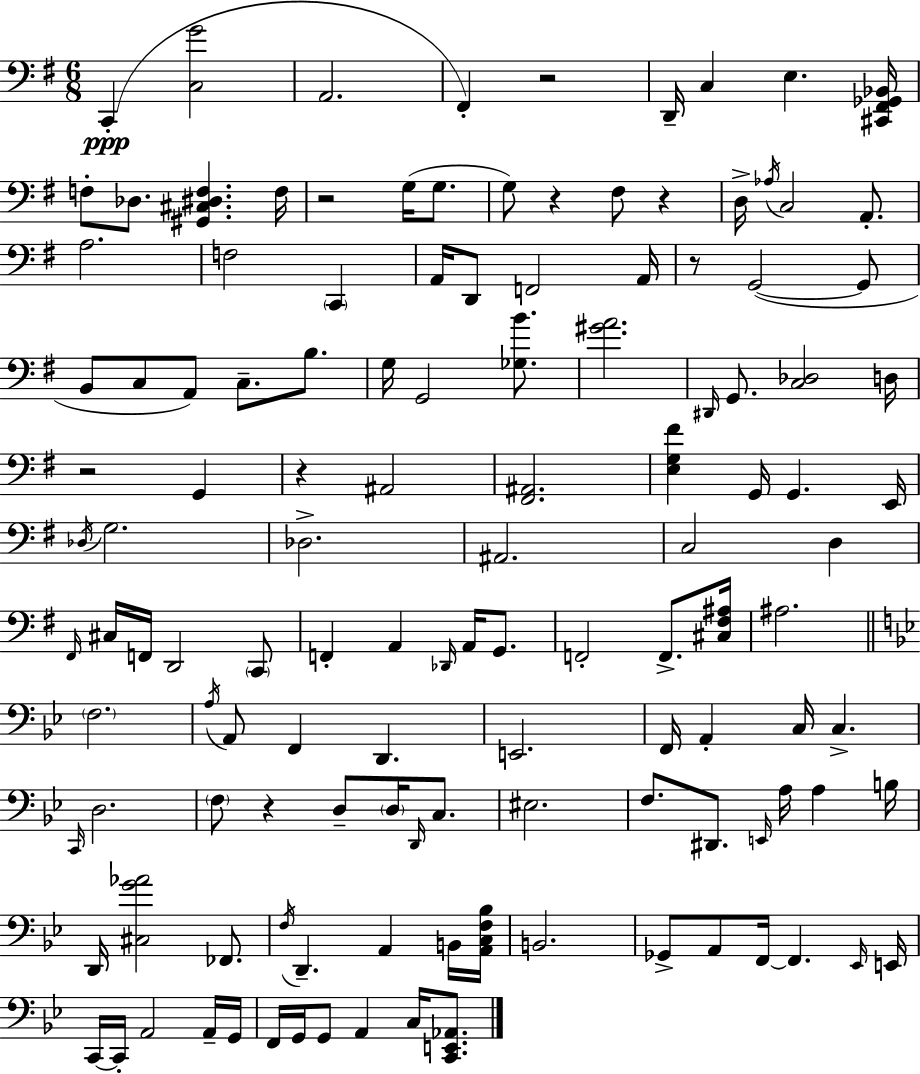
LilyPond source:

{
  \clef bass
  \numericTimeSignature
  \time 6/8
  \key e \minor
  c,4-.(\ppp <c g'>2 | a,2. | fis,4-.) r2 | d,16-- c4 e4. <cis, fis, ges, bes,>16 | \break f8-. des8. <gis, cis dis f>4. f16 | r2 g16( g8. | g8) r4 fis8 r4 | d16-> \acciaccatura { aes16 } c2 a,8.-. | \break a2. | f2 \parenthesize c,4 | a,16 d,8 f,2 a,16 | r8 g,2~( g,8 | \break b,8 c8 a,8) c8.-- b8. | g16 g,2 <ges b'>8. | <gis' a'>2. | \grace { dis,16 } g,8. <c des>2 d16 | \break r2 g,4 | r4 ais,2 | <fis, ais,>2. | <e g fis'>4 g,16 g,4. e,16 | \break \acciaccatura { des16 } g2. | des2.-> | ais,2. | c2 d4 | \break \grace { fis,16 } cis16 f,16 d,2 \parenthesize c,8 | f,4-. a,4 \grace { des,16 } a,16 g,8. | f,2-. f,8.-> <cis fis ais>16 | ais2. | \break \bar "||" \break \key bes \major \parenthesize f2. | \acciaccatura { a16 } a,8 f,4 d,4. | e,2. | f,16 a,4-. c16 c4.-> | \break \grace { c,16 } d2. | \parenthesize f8 r4 d8-- \parenthesize d16 \grace { d,16 } c8. | eis2. | f8. dis,8. \grace { e,16 } a16 a4 b16 | \break d,16 <cis g' aes'>2 fes,8. | \acciaccatura { f16 } d,4.-- a,4 b,16 <a, c f bes>16 | b,2. | ges,8-> a,8 f,16~ f,4. \grace { ees,16 } e,16 | \break c,16~ c,16-. a,2 a,16-- g,16 | f,16 g,16 g,8 a,4 c16 <c, e, aes,>8. | \bar "|."
}